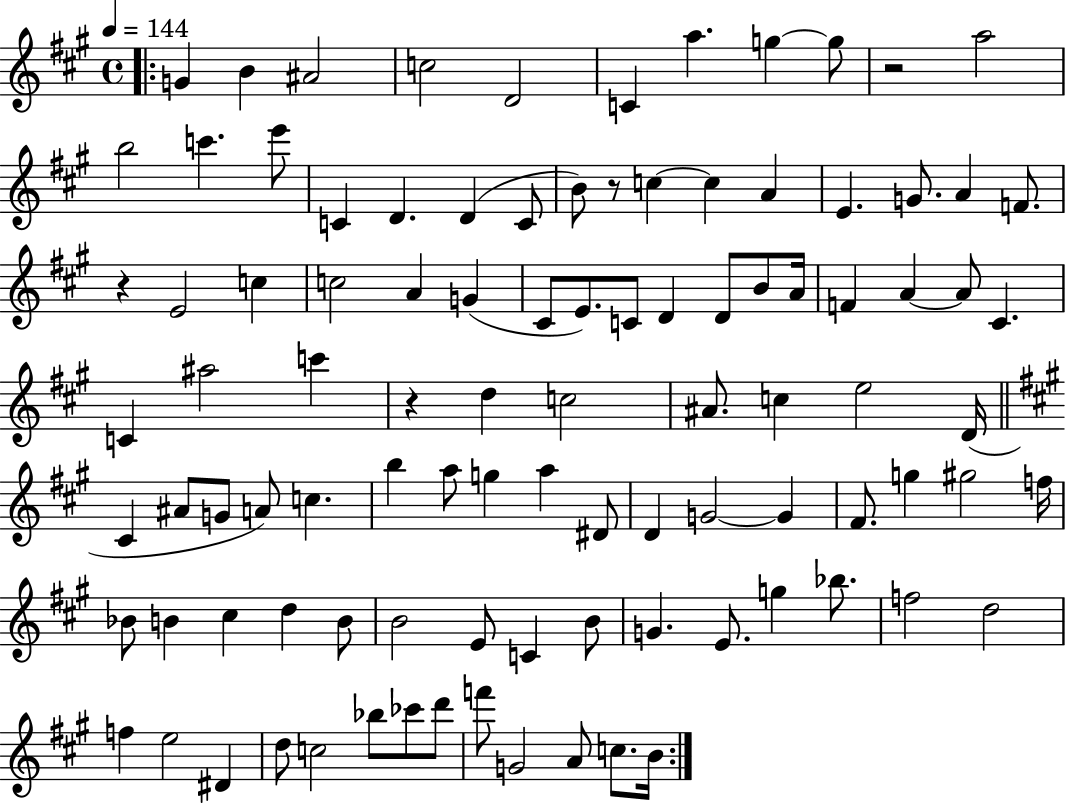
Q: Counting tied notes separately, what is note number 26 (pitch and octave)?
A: E4